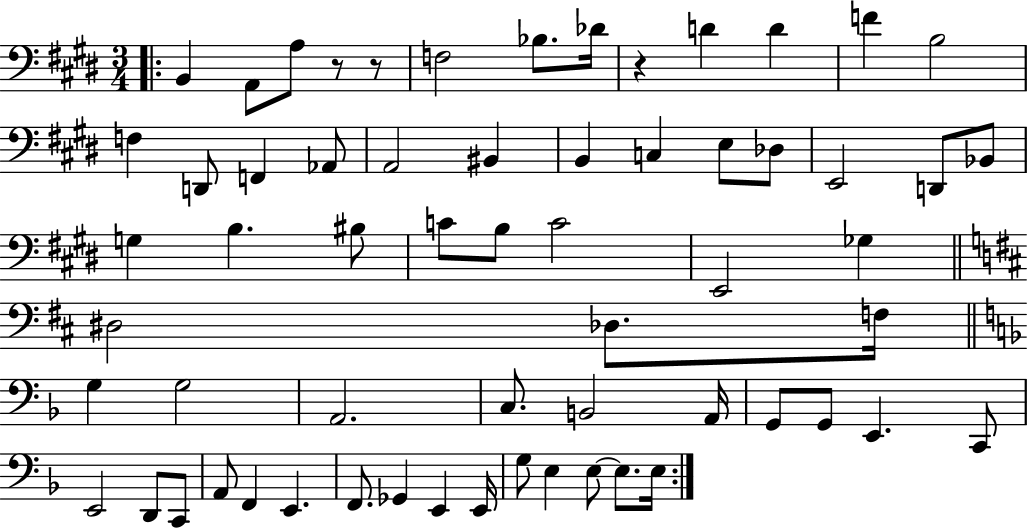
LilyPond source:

{
  \clef bass
  \numericTimeSignature
  \time 3/4
  \key e \major
  \repeat volta 2 { \bar ".|:" b,4 a,8 a8 r8 r8 | f2 bes8. des'16 | r4 d'4 d'4 | f'4 b2 | \break f4 d,8 f,4 aes,8 | a,2 bis,4 | b,4 c4 e8 des8 | e,2 d,8 bes,8 | \break g4 b4. bis8 | c'8 b8 c'2 | e,2 ges4 | \bar "||" \break \key d \major dis2 des8. f16 | \bar "||" \break \key d \minor g4 g2 | a,2. | c8. b,2 a,16 | g,8 g,8 e,4. c,8 | \break e,2 d,8 c,8 | a,8 f,4 e,4. | f,8. ges,4 e,4 e,16 | g8 e4 e8~ e8. e16 | \break }
}